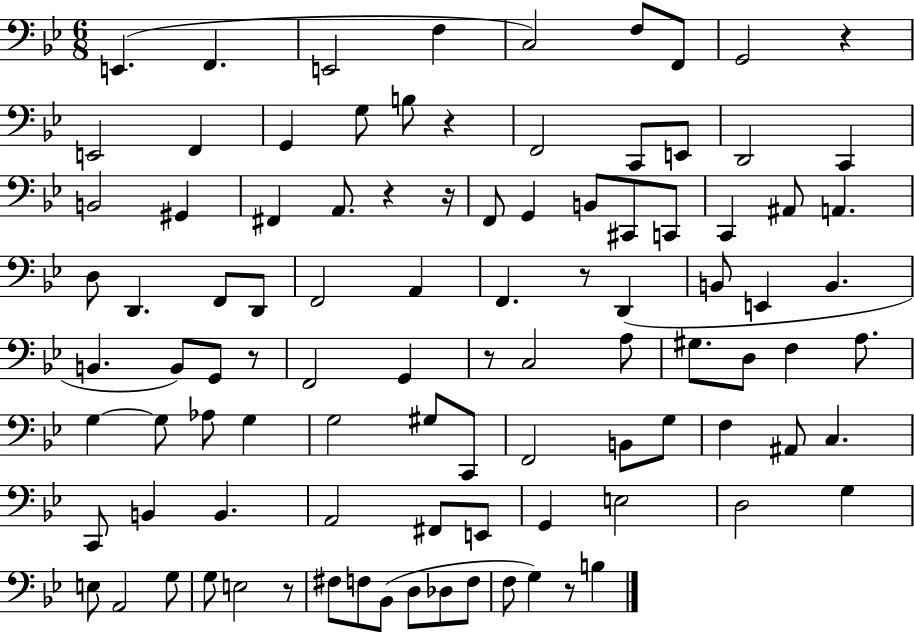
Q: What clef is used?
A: bass